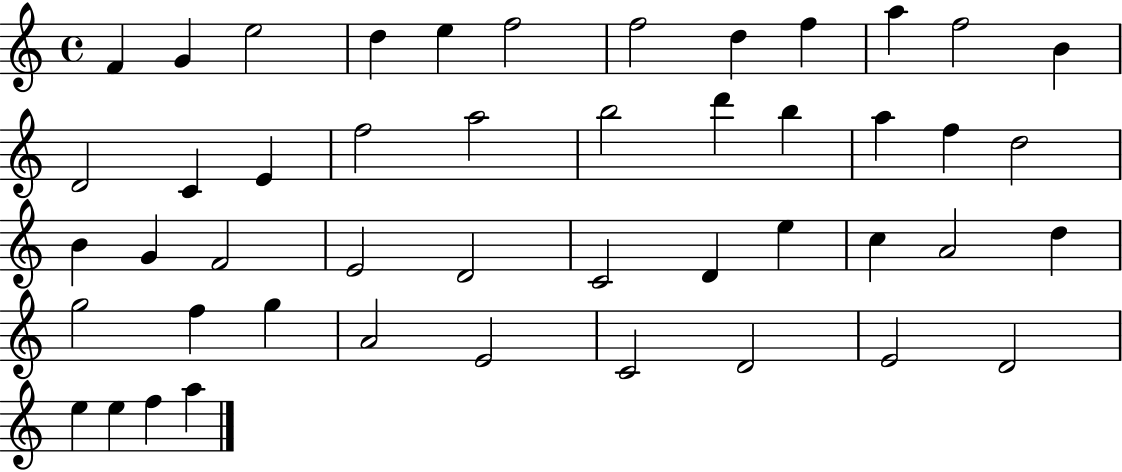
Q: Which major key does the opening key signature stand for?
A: C major